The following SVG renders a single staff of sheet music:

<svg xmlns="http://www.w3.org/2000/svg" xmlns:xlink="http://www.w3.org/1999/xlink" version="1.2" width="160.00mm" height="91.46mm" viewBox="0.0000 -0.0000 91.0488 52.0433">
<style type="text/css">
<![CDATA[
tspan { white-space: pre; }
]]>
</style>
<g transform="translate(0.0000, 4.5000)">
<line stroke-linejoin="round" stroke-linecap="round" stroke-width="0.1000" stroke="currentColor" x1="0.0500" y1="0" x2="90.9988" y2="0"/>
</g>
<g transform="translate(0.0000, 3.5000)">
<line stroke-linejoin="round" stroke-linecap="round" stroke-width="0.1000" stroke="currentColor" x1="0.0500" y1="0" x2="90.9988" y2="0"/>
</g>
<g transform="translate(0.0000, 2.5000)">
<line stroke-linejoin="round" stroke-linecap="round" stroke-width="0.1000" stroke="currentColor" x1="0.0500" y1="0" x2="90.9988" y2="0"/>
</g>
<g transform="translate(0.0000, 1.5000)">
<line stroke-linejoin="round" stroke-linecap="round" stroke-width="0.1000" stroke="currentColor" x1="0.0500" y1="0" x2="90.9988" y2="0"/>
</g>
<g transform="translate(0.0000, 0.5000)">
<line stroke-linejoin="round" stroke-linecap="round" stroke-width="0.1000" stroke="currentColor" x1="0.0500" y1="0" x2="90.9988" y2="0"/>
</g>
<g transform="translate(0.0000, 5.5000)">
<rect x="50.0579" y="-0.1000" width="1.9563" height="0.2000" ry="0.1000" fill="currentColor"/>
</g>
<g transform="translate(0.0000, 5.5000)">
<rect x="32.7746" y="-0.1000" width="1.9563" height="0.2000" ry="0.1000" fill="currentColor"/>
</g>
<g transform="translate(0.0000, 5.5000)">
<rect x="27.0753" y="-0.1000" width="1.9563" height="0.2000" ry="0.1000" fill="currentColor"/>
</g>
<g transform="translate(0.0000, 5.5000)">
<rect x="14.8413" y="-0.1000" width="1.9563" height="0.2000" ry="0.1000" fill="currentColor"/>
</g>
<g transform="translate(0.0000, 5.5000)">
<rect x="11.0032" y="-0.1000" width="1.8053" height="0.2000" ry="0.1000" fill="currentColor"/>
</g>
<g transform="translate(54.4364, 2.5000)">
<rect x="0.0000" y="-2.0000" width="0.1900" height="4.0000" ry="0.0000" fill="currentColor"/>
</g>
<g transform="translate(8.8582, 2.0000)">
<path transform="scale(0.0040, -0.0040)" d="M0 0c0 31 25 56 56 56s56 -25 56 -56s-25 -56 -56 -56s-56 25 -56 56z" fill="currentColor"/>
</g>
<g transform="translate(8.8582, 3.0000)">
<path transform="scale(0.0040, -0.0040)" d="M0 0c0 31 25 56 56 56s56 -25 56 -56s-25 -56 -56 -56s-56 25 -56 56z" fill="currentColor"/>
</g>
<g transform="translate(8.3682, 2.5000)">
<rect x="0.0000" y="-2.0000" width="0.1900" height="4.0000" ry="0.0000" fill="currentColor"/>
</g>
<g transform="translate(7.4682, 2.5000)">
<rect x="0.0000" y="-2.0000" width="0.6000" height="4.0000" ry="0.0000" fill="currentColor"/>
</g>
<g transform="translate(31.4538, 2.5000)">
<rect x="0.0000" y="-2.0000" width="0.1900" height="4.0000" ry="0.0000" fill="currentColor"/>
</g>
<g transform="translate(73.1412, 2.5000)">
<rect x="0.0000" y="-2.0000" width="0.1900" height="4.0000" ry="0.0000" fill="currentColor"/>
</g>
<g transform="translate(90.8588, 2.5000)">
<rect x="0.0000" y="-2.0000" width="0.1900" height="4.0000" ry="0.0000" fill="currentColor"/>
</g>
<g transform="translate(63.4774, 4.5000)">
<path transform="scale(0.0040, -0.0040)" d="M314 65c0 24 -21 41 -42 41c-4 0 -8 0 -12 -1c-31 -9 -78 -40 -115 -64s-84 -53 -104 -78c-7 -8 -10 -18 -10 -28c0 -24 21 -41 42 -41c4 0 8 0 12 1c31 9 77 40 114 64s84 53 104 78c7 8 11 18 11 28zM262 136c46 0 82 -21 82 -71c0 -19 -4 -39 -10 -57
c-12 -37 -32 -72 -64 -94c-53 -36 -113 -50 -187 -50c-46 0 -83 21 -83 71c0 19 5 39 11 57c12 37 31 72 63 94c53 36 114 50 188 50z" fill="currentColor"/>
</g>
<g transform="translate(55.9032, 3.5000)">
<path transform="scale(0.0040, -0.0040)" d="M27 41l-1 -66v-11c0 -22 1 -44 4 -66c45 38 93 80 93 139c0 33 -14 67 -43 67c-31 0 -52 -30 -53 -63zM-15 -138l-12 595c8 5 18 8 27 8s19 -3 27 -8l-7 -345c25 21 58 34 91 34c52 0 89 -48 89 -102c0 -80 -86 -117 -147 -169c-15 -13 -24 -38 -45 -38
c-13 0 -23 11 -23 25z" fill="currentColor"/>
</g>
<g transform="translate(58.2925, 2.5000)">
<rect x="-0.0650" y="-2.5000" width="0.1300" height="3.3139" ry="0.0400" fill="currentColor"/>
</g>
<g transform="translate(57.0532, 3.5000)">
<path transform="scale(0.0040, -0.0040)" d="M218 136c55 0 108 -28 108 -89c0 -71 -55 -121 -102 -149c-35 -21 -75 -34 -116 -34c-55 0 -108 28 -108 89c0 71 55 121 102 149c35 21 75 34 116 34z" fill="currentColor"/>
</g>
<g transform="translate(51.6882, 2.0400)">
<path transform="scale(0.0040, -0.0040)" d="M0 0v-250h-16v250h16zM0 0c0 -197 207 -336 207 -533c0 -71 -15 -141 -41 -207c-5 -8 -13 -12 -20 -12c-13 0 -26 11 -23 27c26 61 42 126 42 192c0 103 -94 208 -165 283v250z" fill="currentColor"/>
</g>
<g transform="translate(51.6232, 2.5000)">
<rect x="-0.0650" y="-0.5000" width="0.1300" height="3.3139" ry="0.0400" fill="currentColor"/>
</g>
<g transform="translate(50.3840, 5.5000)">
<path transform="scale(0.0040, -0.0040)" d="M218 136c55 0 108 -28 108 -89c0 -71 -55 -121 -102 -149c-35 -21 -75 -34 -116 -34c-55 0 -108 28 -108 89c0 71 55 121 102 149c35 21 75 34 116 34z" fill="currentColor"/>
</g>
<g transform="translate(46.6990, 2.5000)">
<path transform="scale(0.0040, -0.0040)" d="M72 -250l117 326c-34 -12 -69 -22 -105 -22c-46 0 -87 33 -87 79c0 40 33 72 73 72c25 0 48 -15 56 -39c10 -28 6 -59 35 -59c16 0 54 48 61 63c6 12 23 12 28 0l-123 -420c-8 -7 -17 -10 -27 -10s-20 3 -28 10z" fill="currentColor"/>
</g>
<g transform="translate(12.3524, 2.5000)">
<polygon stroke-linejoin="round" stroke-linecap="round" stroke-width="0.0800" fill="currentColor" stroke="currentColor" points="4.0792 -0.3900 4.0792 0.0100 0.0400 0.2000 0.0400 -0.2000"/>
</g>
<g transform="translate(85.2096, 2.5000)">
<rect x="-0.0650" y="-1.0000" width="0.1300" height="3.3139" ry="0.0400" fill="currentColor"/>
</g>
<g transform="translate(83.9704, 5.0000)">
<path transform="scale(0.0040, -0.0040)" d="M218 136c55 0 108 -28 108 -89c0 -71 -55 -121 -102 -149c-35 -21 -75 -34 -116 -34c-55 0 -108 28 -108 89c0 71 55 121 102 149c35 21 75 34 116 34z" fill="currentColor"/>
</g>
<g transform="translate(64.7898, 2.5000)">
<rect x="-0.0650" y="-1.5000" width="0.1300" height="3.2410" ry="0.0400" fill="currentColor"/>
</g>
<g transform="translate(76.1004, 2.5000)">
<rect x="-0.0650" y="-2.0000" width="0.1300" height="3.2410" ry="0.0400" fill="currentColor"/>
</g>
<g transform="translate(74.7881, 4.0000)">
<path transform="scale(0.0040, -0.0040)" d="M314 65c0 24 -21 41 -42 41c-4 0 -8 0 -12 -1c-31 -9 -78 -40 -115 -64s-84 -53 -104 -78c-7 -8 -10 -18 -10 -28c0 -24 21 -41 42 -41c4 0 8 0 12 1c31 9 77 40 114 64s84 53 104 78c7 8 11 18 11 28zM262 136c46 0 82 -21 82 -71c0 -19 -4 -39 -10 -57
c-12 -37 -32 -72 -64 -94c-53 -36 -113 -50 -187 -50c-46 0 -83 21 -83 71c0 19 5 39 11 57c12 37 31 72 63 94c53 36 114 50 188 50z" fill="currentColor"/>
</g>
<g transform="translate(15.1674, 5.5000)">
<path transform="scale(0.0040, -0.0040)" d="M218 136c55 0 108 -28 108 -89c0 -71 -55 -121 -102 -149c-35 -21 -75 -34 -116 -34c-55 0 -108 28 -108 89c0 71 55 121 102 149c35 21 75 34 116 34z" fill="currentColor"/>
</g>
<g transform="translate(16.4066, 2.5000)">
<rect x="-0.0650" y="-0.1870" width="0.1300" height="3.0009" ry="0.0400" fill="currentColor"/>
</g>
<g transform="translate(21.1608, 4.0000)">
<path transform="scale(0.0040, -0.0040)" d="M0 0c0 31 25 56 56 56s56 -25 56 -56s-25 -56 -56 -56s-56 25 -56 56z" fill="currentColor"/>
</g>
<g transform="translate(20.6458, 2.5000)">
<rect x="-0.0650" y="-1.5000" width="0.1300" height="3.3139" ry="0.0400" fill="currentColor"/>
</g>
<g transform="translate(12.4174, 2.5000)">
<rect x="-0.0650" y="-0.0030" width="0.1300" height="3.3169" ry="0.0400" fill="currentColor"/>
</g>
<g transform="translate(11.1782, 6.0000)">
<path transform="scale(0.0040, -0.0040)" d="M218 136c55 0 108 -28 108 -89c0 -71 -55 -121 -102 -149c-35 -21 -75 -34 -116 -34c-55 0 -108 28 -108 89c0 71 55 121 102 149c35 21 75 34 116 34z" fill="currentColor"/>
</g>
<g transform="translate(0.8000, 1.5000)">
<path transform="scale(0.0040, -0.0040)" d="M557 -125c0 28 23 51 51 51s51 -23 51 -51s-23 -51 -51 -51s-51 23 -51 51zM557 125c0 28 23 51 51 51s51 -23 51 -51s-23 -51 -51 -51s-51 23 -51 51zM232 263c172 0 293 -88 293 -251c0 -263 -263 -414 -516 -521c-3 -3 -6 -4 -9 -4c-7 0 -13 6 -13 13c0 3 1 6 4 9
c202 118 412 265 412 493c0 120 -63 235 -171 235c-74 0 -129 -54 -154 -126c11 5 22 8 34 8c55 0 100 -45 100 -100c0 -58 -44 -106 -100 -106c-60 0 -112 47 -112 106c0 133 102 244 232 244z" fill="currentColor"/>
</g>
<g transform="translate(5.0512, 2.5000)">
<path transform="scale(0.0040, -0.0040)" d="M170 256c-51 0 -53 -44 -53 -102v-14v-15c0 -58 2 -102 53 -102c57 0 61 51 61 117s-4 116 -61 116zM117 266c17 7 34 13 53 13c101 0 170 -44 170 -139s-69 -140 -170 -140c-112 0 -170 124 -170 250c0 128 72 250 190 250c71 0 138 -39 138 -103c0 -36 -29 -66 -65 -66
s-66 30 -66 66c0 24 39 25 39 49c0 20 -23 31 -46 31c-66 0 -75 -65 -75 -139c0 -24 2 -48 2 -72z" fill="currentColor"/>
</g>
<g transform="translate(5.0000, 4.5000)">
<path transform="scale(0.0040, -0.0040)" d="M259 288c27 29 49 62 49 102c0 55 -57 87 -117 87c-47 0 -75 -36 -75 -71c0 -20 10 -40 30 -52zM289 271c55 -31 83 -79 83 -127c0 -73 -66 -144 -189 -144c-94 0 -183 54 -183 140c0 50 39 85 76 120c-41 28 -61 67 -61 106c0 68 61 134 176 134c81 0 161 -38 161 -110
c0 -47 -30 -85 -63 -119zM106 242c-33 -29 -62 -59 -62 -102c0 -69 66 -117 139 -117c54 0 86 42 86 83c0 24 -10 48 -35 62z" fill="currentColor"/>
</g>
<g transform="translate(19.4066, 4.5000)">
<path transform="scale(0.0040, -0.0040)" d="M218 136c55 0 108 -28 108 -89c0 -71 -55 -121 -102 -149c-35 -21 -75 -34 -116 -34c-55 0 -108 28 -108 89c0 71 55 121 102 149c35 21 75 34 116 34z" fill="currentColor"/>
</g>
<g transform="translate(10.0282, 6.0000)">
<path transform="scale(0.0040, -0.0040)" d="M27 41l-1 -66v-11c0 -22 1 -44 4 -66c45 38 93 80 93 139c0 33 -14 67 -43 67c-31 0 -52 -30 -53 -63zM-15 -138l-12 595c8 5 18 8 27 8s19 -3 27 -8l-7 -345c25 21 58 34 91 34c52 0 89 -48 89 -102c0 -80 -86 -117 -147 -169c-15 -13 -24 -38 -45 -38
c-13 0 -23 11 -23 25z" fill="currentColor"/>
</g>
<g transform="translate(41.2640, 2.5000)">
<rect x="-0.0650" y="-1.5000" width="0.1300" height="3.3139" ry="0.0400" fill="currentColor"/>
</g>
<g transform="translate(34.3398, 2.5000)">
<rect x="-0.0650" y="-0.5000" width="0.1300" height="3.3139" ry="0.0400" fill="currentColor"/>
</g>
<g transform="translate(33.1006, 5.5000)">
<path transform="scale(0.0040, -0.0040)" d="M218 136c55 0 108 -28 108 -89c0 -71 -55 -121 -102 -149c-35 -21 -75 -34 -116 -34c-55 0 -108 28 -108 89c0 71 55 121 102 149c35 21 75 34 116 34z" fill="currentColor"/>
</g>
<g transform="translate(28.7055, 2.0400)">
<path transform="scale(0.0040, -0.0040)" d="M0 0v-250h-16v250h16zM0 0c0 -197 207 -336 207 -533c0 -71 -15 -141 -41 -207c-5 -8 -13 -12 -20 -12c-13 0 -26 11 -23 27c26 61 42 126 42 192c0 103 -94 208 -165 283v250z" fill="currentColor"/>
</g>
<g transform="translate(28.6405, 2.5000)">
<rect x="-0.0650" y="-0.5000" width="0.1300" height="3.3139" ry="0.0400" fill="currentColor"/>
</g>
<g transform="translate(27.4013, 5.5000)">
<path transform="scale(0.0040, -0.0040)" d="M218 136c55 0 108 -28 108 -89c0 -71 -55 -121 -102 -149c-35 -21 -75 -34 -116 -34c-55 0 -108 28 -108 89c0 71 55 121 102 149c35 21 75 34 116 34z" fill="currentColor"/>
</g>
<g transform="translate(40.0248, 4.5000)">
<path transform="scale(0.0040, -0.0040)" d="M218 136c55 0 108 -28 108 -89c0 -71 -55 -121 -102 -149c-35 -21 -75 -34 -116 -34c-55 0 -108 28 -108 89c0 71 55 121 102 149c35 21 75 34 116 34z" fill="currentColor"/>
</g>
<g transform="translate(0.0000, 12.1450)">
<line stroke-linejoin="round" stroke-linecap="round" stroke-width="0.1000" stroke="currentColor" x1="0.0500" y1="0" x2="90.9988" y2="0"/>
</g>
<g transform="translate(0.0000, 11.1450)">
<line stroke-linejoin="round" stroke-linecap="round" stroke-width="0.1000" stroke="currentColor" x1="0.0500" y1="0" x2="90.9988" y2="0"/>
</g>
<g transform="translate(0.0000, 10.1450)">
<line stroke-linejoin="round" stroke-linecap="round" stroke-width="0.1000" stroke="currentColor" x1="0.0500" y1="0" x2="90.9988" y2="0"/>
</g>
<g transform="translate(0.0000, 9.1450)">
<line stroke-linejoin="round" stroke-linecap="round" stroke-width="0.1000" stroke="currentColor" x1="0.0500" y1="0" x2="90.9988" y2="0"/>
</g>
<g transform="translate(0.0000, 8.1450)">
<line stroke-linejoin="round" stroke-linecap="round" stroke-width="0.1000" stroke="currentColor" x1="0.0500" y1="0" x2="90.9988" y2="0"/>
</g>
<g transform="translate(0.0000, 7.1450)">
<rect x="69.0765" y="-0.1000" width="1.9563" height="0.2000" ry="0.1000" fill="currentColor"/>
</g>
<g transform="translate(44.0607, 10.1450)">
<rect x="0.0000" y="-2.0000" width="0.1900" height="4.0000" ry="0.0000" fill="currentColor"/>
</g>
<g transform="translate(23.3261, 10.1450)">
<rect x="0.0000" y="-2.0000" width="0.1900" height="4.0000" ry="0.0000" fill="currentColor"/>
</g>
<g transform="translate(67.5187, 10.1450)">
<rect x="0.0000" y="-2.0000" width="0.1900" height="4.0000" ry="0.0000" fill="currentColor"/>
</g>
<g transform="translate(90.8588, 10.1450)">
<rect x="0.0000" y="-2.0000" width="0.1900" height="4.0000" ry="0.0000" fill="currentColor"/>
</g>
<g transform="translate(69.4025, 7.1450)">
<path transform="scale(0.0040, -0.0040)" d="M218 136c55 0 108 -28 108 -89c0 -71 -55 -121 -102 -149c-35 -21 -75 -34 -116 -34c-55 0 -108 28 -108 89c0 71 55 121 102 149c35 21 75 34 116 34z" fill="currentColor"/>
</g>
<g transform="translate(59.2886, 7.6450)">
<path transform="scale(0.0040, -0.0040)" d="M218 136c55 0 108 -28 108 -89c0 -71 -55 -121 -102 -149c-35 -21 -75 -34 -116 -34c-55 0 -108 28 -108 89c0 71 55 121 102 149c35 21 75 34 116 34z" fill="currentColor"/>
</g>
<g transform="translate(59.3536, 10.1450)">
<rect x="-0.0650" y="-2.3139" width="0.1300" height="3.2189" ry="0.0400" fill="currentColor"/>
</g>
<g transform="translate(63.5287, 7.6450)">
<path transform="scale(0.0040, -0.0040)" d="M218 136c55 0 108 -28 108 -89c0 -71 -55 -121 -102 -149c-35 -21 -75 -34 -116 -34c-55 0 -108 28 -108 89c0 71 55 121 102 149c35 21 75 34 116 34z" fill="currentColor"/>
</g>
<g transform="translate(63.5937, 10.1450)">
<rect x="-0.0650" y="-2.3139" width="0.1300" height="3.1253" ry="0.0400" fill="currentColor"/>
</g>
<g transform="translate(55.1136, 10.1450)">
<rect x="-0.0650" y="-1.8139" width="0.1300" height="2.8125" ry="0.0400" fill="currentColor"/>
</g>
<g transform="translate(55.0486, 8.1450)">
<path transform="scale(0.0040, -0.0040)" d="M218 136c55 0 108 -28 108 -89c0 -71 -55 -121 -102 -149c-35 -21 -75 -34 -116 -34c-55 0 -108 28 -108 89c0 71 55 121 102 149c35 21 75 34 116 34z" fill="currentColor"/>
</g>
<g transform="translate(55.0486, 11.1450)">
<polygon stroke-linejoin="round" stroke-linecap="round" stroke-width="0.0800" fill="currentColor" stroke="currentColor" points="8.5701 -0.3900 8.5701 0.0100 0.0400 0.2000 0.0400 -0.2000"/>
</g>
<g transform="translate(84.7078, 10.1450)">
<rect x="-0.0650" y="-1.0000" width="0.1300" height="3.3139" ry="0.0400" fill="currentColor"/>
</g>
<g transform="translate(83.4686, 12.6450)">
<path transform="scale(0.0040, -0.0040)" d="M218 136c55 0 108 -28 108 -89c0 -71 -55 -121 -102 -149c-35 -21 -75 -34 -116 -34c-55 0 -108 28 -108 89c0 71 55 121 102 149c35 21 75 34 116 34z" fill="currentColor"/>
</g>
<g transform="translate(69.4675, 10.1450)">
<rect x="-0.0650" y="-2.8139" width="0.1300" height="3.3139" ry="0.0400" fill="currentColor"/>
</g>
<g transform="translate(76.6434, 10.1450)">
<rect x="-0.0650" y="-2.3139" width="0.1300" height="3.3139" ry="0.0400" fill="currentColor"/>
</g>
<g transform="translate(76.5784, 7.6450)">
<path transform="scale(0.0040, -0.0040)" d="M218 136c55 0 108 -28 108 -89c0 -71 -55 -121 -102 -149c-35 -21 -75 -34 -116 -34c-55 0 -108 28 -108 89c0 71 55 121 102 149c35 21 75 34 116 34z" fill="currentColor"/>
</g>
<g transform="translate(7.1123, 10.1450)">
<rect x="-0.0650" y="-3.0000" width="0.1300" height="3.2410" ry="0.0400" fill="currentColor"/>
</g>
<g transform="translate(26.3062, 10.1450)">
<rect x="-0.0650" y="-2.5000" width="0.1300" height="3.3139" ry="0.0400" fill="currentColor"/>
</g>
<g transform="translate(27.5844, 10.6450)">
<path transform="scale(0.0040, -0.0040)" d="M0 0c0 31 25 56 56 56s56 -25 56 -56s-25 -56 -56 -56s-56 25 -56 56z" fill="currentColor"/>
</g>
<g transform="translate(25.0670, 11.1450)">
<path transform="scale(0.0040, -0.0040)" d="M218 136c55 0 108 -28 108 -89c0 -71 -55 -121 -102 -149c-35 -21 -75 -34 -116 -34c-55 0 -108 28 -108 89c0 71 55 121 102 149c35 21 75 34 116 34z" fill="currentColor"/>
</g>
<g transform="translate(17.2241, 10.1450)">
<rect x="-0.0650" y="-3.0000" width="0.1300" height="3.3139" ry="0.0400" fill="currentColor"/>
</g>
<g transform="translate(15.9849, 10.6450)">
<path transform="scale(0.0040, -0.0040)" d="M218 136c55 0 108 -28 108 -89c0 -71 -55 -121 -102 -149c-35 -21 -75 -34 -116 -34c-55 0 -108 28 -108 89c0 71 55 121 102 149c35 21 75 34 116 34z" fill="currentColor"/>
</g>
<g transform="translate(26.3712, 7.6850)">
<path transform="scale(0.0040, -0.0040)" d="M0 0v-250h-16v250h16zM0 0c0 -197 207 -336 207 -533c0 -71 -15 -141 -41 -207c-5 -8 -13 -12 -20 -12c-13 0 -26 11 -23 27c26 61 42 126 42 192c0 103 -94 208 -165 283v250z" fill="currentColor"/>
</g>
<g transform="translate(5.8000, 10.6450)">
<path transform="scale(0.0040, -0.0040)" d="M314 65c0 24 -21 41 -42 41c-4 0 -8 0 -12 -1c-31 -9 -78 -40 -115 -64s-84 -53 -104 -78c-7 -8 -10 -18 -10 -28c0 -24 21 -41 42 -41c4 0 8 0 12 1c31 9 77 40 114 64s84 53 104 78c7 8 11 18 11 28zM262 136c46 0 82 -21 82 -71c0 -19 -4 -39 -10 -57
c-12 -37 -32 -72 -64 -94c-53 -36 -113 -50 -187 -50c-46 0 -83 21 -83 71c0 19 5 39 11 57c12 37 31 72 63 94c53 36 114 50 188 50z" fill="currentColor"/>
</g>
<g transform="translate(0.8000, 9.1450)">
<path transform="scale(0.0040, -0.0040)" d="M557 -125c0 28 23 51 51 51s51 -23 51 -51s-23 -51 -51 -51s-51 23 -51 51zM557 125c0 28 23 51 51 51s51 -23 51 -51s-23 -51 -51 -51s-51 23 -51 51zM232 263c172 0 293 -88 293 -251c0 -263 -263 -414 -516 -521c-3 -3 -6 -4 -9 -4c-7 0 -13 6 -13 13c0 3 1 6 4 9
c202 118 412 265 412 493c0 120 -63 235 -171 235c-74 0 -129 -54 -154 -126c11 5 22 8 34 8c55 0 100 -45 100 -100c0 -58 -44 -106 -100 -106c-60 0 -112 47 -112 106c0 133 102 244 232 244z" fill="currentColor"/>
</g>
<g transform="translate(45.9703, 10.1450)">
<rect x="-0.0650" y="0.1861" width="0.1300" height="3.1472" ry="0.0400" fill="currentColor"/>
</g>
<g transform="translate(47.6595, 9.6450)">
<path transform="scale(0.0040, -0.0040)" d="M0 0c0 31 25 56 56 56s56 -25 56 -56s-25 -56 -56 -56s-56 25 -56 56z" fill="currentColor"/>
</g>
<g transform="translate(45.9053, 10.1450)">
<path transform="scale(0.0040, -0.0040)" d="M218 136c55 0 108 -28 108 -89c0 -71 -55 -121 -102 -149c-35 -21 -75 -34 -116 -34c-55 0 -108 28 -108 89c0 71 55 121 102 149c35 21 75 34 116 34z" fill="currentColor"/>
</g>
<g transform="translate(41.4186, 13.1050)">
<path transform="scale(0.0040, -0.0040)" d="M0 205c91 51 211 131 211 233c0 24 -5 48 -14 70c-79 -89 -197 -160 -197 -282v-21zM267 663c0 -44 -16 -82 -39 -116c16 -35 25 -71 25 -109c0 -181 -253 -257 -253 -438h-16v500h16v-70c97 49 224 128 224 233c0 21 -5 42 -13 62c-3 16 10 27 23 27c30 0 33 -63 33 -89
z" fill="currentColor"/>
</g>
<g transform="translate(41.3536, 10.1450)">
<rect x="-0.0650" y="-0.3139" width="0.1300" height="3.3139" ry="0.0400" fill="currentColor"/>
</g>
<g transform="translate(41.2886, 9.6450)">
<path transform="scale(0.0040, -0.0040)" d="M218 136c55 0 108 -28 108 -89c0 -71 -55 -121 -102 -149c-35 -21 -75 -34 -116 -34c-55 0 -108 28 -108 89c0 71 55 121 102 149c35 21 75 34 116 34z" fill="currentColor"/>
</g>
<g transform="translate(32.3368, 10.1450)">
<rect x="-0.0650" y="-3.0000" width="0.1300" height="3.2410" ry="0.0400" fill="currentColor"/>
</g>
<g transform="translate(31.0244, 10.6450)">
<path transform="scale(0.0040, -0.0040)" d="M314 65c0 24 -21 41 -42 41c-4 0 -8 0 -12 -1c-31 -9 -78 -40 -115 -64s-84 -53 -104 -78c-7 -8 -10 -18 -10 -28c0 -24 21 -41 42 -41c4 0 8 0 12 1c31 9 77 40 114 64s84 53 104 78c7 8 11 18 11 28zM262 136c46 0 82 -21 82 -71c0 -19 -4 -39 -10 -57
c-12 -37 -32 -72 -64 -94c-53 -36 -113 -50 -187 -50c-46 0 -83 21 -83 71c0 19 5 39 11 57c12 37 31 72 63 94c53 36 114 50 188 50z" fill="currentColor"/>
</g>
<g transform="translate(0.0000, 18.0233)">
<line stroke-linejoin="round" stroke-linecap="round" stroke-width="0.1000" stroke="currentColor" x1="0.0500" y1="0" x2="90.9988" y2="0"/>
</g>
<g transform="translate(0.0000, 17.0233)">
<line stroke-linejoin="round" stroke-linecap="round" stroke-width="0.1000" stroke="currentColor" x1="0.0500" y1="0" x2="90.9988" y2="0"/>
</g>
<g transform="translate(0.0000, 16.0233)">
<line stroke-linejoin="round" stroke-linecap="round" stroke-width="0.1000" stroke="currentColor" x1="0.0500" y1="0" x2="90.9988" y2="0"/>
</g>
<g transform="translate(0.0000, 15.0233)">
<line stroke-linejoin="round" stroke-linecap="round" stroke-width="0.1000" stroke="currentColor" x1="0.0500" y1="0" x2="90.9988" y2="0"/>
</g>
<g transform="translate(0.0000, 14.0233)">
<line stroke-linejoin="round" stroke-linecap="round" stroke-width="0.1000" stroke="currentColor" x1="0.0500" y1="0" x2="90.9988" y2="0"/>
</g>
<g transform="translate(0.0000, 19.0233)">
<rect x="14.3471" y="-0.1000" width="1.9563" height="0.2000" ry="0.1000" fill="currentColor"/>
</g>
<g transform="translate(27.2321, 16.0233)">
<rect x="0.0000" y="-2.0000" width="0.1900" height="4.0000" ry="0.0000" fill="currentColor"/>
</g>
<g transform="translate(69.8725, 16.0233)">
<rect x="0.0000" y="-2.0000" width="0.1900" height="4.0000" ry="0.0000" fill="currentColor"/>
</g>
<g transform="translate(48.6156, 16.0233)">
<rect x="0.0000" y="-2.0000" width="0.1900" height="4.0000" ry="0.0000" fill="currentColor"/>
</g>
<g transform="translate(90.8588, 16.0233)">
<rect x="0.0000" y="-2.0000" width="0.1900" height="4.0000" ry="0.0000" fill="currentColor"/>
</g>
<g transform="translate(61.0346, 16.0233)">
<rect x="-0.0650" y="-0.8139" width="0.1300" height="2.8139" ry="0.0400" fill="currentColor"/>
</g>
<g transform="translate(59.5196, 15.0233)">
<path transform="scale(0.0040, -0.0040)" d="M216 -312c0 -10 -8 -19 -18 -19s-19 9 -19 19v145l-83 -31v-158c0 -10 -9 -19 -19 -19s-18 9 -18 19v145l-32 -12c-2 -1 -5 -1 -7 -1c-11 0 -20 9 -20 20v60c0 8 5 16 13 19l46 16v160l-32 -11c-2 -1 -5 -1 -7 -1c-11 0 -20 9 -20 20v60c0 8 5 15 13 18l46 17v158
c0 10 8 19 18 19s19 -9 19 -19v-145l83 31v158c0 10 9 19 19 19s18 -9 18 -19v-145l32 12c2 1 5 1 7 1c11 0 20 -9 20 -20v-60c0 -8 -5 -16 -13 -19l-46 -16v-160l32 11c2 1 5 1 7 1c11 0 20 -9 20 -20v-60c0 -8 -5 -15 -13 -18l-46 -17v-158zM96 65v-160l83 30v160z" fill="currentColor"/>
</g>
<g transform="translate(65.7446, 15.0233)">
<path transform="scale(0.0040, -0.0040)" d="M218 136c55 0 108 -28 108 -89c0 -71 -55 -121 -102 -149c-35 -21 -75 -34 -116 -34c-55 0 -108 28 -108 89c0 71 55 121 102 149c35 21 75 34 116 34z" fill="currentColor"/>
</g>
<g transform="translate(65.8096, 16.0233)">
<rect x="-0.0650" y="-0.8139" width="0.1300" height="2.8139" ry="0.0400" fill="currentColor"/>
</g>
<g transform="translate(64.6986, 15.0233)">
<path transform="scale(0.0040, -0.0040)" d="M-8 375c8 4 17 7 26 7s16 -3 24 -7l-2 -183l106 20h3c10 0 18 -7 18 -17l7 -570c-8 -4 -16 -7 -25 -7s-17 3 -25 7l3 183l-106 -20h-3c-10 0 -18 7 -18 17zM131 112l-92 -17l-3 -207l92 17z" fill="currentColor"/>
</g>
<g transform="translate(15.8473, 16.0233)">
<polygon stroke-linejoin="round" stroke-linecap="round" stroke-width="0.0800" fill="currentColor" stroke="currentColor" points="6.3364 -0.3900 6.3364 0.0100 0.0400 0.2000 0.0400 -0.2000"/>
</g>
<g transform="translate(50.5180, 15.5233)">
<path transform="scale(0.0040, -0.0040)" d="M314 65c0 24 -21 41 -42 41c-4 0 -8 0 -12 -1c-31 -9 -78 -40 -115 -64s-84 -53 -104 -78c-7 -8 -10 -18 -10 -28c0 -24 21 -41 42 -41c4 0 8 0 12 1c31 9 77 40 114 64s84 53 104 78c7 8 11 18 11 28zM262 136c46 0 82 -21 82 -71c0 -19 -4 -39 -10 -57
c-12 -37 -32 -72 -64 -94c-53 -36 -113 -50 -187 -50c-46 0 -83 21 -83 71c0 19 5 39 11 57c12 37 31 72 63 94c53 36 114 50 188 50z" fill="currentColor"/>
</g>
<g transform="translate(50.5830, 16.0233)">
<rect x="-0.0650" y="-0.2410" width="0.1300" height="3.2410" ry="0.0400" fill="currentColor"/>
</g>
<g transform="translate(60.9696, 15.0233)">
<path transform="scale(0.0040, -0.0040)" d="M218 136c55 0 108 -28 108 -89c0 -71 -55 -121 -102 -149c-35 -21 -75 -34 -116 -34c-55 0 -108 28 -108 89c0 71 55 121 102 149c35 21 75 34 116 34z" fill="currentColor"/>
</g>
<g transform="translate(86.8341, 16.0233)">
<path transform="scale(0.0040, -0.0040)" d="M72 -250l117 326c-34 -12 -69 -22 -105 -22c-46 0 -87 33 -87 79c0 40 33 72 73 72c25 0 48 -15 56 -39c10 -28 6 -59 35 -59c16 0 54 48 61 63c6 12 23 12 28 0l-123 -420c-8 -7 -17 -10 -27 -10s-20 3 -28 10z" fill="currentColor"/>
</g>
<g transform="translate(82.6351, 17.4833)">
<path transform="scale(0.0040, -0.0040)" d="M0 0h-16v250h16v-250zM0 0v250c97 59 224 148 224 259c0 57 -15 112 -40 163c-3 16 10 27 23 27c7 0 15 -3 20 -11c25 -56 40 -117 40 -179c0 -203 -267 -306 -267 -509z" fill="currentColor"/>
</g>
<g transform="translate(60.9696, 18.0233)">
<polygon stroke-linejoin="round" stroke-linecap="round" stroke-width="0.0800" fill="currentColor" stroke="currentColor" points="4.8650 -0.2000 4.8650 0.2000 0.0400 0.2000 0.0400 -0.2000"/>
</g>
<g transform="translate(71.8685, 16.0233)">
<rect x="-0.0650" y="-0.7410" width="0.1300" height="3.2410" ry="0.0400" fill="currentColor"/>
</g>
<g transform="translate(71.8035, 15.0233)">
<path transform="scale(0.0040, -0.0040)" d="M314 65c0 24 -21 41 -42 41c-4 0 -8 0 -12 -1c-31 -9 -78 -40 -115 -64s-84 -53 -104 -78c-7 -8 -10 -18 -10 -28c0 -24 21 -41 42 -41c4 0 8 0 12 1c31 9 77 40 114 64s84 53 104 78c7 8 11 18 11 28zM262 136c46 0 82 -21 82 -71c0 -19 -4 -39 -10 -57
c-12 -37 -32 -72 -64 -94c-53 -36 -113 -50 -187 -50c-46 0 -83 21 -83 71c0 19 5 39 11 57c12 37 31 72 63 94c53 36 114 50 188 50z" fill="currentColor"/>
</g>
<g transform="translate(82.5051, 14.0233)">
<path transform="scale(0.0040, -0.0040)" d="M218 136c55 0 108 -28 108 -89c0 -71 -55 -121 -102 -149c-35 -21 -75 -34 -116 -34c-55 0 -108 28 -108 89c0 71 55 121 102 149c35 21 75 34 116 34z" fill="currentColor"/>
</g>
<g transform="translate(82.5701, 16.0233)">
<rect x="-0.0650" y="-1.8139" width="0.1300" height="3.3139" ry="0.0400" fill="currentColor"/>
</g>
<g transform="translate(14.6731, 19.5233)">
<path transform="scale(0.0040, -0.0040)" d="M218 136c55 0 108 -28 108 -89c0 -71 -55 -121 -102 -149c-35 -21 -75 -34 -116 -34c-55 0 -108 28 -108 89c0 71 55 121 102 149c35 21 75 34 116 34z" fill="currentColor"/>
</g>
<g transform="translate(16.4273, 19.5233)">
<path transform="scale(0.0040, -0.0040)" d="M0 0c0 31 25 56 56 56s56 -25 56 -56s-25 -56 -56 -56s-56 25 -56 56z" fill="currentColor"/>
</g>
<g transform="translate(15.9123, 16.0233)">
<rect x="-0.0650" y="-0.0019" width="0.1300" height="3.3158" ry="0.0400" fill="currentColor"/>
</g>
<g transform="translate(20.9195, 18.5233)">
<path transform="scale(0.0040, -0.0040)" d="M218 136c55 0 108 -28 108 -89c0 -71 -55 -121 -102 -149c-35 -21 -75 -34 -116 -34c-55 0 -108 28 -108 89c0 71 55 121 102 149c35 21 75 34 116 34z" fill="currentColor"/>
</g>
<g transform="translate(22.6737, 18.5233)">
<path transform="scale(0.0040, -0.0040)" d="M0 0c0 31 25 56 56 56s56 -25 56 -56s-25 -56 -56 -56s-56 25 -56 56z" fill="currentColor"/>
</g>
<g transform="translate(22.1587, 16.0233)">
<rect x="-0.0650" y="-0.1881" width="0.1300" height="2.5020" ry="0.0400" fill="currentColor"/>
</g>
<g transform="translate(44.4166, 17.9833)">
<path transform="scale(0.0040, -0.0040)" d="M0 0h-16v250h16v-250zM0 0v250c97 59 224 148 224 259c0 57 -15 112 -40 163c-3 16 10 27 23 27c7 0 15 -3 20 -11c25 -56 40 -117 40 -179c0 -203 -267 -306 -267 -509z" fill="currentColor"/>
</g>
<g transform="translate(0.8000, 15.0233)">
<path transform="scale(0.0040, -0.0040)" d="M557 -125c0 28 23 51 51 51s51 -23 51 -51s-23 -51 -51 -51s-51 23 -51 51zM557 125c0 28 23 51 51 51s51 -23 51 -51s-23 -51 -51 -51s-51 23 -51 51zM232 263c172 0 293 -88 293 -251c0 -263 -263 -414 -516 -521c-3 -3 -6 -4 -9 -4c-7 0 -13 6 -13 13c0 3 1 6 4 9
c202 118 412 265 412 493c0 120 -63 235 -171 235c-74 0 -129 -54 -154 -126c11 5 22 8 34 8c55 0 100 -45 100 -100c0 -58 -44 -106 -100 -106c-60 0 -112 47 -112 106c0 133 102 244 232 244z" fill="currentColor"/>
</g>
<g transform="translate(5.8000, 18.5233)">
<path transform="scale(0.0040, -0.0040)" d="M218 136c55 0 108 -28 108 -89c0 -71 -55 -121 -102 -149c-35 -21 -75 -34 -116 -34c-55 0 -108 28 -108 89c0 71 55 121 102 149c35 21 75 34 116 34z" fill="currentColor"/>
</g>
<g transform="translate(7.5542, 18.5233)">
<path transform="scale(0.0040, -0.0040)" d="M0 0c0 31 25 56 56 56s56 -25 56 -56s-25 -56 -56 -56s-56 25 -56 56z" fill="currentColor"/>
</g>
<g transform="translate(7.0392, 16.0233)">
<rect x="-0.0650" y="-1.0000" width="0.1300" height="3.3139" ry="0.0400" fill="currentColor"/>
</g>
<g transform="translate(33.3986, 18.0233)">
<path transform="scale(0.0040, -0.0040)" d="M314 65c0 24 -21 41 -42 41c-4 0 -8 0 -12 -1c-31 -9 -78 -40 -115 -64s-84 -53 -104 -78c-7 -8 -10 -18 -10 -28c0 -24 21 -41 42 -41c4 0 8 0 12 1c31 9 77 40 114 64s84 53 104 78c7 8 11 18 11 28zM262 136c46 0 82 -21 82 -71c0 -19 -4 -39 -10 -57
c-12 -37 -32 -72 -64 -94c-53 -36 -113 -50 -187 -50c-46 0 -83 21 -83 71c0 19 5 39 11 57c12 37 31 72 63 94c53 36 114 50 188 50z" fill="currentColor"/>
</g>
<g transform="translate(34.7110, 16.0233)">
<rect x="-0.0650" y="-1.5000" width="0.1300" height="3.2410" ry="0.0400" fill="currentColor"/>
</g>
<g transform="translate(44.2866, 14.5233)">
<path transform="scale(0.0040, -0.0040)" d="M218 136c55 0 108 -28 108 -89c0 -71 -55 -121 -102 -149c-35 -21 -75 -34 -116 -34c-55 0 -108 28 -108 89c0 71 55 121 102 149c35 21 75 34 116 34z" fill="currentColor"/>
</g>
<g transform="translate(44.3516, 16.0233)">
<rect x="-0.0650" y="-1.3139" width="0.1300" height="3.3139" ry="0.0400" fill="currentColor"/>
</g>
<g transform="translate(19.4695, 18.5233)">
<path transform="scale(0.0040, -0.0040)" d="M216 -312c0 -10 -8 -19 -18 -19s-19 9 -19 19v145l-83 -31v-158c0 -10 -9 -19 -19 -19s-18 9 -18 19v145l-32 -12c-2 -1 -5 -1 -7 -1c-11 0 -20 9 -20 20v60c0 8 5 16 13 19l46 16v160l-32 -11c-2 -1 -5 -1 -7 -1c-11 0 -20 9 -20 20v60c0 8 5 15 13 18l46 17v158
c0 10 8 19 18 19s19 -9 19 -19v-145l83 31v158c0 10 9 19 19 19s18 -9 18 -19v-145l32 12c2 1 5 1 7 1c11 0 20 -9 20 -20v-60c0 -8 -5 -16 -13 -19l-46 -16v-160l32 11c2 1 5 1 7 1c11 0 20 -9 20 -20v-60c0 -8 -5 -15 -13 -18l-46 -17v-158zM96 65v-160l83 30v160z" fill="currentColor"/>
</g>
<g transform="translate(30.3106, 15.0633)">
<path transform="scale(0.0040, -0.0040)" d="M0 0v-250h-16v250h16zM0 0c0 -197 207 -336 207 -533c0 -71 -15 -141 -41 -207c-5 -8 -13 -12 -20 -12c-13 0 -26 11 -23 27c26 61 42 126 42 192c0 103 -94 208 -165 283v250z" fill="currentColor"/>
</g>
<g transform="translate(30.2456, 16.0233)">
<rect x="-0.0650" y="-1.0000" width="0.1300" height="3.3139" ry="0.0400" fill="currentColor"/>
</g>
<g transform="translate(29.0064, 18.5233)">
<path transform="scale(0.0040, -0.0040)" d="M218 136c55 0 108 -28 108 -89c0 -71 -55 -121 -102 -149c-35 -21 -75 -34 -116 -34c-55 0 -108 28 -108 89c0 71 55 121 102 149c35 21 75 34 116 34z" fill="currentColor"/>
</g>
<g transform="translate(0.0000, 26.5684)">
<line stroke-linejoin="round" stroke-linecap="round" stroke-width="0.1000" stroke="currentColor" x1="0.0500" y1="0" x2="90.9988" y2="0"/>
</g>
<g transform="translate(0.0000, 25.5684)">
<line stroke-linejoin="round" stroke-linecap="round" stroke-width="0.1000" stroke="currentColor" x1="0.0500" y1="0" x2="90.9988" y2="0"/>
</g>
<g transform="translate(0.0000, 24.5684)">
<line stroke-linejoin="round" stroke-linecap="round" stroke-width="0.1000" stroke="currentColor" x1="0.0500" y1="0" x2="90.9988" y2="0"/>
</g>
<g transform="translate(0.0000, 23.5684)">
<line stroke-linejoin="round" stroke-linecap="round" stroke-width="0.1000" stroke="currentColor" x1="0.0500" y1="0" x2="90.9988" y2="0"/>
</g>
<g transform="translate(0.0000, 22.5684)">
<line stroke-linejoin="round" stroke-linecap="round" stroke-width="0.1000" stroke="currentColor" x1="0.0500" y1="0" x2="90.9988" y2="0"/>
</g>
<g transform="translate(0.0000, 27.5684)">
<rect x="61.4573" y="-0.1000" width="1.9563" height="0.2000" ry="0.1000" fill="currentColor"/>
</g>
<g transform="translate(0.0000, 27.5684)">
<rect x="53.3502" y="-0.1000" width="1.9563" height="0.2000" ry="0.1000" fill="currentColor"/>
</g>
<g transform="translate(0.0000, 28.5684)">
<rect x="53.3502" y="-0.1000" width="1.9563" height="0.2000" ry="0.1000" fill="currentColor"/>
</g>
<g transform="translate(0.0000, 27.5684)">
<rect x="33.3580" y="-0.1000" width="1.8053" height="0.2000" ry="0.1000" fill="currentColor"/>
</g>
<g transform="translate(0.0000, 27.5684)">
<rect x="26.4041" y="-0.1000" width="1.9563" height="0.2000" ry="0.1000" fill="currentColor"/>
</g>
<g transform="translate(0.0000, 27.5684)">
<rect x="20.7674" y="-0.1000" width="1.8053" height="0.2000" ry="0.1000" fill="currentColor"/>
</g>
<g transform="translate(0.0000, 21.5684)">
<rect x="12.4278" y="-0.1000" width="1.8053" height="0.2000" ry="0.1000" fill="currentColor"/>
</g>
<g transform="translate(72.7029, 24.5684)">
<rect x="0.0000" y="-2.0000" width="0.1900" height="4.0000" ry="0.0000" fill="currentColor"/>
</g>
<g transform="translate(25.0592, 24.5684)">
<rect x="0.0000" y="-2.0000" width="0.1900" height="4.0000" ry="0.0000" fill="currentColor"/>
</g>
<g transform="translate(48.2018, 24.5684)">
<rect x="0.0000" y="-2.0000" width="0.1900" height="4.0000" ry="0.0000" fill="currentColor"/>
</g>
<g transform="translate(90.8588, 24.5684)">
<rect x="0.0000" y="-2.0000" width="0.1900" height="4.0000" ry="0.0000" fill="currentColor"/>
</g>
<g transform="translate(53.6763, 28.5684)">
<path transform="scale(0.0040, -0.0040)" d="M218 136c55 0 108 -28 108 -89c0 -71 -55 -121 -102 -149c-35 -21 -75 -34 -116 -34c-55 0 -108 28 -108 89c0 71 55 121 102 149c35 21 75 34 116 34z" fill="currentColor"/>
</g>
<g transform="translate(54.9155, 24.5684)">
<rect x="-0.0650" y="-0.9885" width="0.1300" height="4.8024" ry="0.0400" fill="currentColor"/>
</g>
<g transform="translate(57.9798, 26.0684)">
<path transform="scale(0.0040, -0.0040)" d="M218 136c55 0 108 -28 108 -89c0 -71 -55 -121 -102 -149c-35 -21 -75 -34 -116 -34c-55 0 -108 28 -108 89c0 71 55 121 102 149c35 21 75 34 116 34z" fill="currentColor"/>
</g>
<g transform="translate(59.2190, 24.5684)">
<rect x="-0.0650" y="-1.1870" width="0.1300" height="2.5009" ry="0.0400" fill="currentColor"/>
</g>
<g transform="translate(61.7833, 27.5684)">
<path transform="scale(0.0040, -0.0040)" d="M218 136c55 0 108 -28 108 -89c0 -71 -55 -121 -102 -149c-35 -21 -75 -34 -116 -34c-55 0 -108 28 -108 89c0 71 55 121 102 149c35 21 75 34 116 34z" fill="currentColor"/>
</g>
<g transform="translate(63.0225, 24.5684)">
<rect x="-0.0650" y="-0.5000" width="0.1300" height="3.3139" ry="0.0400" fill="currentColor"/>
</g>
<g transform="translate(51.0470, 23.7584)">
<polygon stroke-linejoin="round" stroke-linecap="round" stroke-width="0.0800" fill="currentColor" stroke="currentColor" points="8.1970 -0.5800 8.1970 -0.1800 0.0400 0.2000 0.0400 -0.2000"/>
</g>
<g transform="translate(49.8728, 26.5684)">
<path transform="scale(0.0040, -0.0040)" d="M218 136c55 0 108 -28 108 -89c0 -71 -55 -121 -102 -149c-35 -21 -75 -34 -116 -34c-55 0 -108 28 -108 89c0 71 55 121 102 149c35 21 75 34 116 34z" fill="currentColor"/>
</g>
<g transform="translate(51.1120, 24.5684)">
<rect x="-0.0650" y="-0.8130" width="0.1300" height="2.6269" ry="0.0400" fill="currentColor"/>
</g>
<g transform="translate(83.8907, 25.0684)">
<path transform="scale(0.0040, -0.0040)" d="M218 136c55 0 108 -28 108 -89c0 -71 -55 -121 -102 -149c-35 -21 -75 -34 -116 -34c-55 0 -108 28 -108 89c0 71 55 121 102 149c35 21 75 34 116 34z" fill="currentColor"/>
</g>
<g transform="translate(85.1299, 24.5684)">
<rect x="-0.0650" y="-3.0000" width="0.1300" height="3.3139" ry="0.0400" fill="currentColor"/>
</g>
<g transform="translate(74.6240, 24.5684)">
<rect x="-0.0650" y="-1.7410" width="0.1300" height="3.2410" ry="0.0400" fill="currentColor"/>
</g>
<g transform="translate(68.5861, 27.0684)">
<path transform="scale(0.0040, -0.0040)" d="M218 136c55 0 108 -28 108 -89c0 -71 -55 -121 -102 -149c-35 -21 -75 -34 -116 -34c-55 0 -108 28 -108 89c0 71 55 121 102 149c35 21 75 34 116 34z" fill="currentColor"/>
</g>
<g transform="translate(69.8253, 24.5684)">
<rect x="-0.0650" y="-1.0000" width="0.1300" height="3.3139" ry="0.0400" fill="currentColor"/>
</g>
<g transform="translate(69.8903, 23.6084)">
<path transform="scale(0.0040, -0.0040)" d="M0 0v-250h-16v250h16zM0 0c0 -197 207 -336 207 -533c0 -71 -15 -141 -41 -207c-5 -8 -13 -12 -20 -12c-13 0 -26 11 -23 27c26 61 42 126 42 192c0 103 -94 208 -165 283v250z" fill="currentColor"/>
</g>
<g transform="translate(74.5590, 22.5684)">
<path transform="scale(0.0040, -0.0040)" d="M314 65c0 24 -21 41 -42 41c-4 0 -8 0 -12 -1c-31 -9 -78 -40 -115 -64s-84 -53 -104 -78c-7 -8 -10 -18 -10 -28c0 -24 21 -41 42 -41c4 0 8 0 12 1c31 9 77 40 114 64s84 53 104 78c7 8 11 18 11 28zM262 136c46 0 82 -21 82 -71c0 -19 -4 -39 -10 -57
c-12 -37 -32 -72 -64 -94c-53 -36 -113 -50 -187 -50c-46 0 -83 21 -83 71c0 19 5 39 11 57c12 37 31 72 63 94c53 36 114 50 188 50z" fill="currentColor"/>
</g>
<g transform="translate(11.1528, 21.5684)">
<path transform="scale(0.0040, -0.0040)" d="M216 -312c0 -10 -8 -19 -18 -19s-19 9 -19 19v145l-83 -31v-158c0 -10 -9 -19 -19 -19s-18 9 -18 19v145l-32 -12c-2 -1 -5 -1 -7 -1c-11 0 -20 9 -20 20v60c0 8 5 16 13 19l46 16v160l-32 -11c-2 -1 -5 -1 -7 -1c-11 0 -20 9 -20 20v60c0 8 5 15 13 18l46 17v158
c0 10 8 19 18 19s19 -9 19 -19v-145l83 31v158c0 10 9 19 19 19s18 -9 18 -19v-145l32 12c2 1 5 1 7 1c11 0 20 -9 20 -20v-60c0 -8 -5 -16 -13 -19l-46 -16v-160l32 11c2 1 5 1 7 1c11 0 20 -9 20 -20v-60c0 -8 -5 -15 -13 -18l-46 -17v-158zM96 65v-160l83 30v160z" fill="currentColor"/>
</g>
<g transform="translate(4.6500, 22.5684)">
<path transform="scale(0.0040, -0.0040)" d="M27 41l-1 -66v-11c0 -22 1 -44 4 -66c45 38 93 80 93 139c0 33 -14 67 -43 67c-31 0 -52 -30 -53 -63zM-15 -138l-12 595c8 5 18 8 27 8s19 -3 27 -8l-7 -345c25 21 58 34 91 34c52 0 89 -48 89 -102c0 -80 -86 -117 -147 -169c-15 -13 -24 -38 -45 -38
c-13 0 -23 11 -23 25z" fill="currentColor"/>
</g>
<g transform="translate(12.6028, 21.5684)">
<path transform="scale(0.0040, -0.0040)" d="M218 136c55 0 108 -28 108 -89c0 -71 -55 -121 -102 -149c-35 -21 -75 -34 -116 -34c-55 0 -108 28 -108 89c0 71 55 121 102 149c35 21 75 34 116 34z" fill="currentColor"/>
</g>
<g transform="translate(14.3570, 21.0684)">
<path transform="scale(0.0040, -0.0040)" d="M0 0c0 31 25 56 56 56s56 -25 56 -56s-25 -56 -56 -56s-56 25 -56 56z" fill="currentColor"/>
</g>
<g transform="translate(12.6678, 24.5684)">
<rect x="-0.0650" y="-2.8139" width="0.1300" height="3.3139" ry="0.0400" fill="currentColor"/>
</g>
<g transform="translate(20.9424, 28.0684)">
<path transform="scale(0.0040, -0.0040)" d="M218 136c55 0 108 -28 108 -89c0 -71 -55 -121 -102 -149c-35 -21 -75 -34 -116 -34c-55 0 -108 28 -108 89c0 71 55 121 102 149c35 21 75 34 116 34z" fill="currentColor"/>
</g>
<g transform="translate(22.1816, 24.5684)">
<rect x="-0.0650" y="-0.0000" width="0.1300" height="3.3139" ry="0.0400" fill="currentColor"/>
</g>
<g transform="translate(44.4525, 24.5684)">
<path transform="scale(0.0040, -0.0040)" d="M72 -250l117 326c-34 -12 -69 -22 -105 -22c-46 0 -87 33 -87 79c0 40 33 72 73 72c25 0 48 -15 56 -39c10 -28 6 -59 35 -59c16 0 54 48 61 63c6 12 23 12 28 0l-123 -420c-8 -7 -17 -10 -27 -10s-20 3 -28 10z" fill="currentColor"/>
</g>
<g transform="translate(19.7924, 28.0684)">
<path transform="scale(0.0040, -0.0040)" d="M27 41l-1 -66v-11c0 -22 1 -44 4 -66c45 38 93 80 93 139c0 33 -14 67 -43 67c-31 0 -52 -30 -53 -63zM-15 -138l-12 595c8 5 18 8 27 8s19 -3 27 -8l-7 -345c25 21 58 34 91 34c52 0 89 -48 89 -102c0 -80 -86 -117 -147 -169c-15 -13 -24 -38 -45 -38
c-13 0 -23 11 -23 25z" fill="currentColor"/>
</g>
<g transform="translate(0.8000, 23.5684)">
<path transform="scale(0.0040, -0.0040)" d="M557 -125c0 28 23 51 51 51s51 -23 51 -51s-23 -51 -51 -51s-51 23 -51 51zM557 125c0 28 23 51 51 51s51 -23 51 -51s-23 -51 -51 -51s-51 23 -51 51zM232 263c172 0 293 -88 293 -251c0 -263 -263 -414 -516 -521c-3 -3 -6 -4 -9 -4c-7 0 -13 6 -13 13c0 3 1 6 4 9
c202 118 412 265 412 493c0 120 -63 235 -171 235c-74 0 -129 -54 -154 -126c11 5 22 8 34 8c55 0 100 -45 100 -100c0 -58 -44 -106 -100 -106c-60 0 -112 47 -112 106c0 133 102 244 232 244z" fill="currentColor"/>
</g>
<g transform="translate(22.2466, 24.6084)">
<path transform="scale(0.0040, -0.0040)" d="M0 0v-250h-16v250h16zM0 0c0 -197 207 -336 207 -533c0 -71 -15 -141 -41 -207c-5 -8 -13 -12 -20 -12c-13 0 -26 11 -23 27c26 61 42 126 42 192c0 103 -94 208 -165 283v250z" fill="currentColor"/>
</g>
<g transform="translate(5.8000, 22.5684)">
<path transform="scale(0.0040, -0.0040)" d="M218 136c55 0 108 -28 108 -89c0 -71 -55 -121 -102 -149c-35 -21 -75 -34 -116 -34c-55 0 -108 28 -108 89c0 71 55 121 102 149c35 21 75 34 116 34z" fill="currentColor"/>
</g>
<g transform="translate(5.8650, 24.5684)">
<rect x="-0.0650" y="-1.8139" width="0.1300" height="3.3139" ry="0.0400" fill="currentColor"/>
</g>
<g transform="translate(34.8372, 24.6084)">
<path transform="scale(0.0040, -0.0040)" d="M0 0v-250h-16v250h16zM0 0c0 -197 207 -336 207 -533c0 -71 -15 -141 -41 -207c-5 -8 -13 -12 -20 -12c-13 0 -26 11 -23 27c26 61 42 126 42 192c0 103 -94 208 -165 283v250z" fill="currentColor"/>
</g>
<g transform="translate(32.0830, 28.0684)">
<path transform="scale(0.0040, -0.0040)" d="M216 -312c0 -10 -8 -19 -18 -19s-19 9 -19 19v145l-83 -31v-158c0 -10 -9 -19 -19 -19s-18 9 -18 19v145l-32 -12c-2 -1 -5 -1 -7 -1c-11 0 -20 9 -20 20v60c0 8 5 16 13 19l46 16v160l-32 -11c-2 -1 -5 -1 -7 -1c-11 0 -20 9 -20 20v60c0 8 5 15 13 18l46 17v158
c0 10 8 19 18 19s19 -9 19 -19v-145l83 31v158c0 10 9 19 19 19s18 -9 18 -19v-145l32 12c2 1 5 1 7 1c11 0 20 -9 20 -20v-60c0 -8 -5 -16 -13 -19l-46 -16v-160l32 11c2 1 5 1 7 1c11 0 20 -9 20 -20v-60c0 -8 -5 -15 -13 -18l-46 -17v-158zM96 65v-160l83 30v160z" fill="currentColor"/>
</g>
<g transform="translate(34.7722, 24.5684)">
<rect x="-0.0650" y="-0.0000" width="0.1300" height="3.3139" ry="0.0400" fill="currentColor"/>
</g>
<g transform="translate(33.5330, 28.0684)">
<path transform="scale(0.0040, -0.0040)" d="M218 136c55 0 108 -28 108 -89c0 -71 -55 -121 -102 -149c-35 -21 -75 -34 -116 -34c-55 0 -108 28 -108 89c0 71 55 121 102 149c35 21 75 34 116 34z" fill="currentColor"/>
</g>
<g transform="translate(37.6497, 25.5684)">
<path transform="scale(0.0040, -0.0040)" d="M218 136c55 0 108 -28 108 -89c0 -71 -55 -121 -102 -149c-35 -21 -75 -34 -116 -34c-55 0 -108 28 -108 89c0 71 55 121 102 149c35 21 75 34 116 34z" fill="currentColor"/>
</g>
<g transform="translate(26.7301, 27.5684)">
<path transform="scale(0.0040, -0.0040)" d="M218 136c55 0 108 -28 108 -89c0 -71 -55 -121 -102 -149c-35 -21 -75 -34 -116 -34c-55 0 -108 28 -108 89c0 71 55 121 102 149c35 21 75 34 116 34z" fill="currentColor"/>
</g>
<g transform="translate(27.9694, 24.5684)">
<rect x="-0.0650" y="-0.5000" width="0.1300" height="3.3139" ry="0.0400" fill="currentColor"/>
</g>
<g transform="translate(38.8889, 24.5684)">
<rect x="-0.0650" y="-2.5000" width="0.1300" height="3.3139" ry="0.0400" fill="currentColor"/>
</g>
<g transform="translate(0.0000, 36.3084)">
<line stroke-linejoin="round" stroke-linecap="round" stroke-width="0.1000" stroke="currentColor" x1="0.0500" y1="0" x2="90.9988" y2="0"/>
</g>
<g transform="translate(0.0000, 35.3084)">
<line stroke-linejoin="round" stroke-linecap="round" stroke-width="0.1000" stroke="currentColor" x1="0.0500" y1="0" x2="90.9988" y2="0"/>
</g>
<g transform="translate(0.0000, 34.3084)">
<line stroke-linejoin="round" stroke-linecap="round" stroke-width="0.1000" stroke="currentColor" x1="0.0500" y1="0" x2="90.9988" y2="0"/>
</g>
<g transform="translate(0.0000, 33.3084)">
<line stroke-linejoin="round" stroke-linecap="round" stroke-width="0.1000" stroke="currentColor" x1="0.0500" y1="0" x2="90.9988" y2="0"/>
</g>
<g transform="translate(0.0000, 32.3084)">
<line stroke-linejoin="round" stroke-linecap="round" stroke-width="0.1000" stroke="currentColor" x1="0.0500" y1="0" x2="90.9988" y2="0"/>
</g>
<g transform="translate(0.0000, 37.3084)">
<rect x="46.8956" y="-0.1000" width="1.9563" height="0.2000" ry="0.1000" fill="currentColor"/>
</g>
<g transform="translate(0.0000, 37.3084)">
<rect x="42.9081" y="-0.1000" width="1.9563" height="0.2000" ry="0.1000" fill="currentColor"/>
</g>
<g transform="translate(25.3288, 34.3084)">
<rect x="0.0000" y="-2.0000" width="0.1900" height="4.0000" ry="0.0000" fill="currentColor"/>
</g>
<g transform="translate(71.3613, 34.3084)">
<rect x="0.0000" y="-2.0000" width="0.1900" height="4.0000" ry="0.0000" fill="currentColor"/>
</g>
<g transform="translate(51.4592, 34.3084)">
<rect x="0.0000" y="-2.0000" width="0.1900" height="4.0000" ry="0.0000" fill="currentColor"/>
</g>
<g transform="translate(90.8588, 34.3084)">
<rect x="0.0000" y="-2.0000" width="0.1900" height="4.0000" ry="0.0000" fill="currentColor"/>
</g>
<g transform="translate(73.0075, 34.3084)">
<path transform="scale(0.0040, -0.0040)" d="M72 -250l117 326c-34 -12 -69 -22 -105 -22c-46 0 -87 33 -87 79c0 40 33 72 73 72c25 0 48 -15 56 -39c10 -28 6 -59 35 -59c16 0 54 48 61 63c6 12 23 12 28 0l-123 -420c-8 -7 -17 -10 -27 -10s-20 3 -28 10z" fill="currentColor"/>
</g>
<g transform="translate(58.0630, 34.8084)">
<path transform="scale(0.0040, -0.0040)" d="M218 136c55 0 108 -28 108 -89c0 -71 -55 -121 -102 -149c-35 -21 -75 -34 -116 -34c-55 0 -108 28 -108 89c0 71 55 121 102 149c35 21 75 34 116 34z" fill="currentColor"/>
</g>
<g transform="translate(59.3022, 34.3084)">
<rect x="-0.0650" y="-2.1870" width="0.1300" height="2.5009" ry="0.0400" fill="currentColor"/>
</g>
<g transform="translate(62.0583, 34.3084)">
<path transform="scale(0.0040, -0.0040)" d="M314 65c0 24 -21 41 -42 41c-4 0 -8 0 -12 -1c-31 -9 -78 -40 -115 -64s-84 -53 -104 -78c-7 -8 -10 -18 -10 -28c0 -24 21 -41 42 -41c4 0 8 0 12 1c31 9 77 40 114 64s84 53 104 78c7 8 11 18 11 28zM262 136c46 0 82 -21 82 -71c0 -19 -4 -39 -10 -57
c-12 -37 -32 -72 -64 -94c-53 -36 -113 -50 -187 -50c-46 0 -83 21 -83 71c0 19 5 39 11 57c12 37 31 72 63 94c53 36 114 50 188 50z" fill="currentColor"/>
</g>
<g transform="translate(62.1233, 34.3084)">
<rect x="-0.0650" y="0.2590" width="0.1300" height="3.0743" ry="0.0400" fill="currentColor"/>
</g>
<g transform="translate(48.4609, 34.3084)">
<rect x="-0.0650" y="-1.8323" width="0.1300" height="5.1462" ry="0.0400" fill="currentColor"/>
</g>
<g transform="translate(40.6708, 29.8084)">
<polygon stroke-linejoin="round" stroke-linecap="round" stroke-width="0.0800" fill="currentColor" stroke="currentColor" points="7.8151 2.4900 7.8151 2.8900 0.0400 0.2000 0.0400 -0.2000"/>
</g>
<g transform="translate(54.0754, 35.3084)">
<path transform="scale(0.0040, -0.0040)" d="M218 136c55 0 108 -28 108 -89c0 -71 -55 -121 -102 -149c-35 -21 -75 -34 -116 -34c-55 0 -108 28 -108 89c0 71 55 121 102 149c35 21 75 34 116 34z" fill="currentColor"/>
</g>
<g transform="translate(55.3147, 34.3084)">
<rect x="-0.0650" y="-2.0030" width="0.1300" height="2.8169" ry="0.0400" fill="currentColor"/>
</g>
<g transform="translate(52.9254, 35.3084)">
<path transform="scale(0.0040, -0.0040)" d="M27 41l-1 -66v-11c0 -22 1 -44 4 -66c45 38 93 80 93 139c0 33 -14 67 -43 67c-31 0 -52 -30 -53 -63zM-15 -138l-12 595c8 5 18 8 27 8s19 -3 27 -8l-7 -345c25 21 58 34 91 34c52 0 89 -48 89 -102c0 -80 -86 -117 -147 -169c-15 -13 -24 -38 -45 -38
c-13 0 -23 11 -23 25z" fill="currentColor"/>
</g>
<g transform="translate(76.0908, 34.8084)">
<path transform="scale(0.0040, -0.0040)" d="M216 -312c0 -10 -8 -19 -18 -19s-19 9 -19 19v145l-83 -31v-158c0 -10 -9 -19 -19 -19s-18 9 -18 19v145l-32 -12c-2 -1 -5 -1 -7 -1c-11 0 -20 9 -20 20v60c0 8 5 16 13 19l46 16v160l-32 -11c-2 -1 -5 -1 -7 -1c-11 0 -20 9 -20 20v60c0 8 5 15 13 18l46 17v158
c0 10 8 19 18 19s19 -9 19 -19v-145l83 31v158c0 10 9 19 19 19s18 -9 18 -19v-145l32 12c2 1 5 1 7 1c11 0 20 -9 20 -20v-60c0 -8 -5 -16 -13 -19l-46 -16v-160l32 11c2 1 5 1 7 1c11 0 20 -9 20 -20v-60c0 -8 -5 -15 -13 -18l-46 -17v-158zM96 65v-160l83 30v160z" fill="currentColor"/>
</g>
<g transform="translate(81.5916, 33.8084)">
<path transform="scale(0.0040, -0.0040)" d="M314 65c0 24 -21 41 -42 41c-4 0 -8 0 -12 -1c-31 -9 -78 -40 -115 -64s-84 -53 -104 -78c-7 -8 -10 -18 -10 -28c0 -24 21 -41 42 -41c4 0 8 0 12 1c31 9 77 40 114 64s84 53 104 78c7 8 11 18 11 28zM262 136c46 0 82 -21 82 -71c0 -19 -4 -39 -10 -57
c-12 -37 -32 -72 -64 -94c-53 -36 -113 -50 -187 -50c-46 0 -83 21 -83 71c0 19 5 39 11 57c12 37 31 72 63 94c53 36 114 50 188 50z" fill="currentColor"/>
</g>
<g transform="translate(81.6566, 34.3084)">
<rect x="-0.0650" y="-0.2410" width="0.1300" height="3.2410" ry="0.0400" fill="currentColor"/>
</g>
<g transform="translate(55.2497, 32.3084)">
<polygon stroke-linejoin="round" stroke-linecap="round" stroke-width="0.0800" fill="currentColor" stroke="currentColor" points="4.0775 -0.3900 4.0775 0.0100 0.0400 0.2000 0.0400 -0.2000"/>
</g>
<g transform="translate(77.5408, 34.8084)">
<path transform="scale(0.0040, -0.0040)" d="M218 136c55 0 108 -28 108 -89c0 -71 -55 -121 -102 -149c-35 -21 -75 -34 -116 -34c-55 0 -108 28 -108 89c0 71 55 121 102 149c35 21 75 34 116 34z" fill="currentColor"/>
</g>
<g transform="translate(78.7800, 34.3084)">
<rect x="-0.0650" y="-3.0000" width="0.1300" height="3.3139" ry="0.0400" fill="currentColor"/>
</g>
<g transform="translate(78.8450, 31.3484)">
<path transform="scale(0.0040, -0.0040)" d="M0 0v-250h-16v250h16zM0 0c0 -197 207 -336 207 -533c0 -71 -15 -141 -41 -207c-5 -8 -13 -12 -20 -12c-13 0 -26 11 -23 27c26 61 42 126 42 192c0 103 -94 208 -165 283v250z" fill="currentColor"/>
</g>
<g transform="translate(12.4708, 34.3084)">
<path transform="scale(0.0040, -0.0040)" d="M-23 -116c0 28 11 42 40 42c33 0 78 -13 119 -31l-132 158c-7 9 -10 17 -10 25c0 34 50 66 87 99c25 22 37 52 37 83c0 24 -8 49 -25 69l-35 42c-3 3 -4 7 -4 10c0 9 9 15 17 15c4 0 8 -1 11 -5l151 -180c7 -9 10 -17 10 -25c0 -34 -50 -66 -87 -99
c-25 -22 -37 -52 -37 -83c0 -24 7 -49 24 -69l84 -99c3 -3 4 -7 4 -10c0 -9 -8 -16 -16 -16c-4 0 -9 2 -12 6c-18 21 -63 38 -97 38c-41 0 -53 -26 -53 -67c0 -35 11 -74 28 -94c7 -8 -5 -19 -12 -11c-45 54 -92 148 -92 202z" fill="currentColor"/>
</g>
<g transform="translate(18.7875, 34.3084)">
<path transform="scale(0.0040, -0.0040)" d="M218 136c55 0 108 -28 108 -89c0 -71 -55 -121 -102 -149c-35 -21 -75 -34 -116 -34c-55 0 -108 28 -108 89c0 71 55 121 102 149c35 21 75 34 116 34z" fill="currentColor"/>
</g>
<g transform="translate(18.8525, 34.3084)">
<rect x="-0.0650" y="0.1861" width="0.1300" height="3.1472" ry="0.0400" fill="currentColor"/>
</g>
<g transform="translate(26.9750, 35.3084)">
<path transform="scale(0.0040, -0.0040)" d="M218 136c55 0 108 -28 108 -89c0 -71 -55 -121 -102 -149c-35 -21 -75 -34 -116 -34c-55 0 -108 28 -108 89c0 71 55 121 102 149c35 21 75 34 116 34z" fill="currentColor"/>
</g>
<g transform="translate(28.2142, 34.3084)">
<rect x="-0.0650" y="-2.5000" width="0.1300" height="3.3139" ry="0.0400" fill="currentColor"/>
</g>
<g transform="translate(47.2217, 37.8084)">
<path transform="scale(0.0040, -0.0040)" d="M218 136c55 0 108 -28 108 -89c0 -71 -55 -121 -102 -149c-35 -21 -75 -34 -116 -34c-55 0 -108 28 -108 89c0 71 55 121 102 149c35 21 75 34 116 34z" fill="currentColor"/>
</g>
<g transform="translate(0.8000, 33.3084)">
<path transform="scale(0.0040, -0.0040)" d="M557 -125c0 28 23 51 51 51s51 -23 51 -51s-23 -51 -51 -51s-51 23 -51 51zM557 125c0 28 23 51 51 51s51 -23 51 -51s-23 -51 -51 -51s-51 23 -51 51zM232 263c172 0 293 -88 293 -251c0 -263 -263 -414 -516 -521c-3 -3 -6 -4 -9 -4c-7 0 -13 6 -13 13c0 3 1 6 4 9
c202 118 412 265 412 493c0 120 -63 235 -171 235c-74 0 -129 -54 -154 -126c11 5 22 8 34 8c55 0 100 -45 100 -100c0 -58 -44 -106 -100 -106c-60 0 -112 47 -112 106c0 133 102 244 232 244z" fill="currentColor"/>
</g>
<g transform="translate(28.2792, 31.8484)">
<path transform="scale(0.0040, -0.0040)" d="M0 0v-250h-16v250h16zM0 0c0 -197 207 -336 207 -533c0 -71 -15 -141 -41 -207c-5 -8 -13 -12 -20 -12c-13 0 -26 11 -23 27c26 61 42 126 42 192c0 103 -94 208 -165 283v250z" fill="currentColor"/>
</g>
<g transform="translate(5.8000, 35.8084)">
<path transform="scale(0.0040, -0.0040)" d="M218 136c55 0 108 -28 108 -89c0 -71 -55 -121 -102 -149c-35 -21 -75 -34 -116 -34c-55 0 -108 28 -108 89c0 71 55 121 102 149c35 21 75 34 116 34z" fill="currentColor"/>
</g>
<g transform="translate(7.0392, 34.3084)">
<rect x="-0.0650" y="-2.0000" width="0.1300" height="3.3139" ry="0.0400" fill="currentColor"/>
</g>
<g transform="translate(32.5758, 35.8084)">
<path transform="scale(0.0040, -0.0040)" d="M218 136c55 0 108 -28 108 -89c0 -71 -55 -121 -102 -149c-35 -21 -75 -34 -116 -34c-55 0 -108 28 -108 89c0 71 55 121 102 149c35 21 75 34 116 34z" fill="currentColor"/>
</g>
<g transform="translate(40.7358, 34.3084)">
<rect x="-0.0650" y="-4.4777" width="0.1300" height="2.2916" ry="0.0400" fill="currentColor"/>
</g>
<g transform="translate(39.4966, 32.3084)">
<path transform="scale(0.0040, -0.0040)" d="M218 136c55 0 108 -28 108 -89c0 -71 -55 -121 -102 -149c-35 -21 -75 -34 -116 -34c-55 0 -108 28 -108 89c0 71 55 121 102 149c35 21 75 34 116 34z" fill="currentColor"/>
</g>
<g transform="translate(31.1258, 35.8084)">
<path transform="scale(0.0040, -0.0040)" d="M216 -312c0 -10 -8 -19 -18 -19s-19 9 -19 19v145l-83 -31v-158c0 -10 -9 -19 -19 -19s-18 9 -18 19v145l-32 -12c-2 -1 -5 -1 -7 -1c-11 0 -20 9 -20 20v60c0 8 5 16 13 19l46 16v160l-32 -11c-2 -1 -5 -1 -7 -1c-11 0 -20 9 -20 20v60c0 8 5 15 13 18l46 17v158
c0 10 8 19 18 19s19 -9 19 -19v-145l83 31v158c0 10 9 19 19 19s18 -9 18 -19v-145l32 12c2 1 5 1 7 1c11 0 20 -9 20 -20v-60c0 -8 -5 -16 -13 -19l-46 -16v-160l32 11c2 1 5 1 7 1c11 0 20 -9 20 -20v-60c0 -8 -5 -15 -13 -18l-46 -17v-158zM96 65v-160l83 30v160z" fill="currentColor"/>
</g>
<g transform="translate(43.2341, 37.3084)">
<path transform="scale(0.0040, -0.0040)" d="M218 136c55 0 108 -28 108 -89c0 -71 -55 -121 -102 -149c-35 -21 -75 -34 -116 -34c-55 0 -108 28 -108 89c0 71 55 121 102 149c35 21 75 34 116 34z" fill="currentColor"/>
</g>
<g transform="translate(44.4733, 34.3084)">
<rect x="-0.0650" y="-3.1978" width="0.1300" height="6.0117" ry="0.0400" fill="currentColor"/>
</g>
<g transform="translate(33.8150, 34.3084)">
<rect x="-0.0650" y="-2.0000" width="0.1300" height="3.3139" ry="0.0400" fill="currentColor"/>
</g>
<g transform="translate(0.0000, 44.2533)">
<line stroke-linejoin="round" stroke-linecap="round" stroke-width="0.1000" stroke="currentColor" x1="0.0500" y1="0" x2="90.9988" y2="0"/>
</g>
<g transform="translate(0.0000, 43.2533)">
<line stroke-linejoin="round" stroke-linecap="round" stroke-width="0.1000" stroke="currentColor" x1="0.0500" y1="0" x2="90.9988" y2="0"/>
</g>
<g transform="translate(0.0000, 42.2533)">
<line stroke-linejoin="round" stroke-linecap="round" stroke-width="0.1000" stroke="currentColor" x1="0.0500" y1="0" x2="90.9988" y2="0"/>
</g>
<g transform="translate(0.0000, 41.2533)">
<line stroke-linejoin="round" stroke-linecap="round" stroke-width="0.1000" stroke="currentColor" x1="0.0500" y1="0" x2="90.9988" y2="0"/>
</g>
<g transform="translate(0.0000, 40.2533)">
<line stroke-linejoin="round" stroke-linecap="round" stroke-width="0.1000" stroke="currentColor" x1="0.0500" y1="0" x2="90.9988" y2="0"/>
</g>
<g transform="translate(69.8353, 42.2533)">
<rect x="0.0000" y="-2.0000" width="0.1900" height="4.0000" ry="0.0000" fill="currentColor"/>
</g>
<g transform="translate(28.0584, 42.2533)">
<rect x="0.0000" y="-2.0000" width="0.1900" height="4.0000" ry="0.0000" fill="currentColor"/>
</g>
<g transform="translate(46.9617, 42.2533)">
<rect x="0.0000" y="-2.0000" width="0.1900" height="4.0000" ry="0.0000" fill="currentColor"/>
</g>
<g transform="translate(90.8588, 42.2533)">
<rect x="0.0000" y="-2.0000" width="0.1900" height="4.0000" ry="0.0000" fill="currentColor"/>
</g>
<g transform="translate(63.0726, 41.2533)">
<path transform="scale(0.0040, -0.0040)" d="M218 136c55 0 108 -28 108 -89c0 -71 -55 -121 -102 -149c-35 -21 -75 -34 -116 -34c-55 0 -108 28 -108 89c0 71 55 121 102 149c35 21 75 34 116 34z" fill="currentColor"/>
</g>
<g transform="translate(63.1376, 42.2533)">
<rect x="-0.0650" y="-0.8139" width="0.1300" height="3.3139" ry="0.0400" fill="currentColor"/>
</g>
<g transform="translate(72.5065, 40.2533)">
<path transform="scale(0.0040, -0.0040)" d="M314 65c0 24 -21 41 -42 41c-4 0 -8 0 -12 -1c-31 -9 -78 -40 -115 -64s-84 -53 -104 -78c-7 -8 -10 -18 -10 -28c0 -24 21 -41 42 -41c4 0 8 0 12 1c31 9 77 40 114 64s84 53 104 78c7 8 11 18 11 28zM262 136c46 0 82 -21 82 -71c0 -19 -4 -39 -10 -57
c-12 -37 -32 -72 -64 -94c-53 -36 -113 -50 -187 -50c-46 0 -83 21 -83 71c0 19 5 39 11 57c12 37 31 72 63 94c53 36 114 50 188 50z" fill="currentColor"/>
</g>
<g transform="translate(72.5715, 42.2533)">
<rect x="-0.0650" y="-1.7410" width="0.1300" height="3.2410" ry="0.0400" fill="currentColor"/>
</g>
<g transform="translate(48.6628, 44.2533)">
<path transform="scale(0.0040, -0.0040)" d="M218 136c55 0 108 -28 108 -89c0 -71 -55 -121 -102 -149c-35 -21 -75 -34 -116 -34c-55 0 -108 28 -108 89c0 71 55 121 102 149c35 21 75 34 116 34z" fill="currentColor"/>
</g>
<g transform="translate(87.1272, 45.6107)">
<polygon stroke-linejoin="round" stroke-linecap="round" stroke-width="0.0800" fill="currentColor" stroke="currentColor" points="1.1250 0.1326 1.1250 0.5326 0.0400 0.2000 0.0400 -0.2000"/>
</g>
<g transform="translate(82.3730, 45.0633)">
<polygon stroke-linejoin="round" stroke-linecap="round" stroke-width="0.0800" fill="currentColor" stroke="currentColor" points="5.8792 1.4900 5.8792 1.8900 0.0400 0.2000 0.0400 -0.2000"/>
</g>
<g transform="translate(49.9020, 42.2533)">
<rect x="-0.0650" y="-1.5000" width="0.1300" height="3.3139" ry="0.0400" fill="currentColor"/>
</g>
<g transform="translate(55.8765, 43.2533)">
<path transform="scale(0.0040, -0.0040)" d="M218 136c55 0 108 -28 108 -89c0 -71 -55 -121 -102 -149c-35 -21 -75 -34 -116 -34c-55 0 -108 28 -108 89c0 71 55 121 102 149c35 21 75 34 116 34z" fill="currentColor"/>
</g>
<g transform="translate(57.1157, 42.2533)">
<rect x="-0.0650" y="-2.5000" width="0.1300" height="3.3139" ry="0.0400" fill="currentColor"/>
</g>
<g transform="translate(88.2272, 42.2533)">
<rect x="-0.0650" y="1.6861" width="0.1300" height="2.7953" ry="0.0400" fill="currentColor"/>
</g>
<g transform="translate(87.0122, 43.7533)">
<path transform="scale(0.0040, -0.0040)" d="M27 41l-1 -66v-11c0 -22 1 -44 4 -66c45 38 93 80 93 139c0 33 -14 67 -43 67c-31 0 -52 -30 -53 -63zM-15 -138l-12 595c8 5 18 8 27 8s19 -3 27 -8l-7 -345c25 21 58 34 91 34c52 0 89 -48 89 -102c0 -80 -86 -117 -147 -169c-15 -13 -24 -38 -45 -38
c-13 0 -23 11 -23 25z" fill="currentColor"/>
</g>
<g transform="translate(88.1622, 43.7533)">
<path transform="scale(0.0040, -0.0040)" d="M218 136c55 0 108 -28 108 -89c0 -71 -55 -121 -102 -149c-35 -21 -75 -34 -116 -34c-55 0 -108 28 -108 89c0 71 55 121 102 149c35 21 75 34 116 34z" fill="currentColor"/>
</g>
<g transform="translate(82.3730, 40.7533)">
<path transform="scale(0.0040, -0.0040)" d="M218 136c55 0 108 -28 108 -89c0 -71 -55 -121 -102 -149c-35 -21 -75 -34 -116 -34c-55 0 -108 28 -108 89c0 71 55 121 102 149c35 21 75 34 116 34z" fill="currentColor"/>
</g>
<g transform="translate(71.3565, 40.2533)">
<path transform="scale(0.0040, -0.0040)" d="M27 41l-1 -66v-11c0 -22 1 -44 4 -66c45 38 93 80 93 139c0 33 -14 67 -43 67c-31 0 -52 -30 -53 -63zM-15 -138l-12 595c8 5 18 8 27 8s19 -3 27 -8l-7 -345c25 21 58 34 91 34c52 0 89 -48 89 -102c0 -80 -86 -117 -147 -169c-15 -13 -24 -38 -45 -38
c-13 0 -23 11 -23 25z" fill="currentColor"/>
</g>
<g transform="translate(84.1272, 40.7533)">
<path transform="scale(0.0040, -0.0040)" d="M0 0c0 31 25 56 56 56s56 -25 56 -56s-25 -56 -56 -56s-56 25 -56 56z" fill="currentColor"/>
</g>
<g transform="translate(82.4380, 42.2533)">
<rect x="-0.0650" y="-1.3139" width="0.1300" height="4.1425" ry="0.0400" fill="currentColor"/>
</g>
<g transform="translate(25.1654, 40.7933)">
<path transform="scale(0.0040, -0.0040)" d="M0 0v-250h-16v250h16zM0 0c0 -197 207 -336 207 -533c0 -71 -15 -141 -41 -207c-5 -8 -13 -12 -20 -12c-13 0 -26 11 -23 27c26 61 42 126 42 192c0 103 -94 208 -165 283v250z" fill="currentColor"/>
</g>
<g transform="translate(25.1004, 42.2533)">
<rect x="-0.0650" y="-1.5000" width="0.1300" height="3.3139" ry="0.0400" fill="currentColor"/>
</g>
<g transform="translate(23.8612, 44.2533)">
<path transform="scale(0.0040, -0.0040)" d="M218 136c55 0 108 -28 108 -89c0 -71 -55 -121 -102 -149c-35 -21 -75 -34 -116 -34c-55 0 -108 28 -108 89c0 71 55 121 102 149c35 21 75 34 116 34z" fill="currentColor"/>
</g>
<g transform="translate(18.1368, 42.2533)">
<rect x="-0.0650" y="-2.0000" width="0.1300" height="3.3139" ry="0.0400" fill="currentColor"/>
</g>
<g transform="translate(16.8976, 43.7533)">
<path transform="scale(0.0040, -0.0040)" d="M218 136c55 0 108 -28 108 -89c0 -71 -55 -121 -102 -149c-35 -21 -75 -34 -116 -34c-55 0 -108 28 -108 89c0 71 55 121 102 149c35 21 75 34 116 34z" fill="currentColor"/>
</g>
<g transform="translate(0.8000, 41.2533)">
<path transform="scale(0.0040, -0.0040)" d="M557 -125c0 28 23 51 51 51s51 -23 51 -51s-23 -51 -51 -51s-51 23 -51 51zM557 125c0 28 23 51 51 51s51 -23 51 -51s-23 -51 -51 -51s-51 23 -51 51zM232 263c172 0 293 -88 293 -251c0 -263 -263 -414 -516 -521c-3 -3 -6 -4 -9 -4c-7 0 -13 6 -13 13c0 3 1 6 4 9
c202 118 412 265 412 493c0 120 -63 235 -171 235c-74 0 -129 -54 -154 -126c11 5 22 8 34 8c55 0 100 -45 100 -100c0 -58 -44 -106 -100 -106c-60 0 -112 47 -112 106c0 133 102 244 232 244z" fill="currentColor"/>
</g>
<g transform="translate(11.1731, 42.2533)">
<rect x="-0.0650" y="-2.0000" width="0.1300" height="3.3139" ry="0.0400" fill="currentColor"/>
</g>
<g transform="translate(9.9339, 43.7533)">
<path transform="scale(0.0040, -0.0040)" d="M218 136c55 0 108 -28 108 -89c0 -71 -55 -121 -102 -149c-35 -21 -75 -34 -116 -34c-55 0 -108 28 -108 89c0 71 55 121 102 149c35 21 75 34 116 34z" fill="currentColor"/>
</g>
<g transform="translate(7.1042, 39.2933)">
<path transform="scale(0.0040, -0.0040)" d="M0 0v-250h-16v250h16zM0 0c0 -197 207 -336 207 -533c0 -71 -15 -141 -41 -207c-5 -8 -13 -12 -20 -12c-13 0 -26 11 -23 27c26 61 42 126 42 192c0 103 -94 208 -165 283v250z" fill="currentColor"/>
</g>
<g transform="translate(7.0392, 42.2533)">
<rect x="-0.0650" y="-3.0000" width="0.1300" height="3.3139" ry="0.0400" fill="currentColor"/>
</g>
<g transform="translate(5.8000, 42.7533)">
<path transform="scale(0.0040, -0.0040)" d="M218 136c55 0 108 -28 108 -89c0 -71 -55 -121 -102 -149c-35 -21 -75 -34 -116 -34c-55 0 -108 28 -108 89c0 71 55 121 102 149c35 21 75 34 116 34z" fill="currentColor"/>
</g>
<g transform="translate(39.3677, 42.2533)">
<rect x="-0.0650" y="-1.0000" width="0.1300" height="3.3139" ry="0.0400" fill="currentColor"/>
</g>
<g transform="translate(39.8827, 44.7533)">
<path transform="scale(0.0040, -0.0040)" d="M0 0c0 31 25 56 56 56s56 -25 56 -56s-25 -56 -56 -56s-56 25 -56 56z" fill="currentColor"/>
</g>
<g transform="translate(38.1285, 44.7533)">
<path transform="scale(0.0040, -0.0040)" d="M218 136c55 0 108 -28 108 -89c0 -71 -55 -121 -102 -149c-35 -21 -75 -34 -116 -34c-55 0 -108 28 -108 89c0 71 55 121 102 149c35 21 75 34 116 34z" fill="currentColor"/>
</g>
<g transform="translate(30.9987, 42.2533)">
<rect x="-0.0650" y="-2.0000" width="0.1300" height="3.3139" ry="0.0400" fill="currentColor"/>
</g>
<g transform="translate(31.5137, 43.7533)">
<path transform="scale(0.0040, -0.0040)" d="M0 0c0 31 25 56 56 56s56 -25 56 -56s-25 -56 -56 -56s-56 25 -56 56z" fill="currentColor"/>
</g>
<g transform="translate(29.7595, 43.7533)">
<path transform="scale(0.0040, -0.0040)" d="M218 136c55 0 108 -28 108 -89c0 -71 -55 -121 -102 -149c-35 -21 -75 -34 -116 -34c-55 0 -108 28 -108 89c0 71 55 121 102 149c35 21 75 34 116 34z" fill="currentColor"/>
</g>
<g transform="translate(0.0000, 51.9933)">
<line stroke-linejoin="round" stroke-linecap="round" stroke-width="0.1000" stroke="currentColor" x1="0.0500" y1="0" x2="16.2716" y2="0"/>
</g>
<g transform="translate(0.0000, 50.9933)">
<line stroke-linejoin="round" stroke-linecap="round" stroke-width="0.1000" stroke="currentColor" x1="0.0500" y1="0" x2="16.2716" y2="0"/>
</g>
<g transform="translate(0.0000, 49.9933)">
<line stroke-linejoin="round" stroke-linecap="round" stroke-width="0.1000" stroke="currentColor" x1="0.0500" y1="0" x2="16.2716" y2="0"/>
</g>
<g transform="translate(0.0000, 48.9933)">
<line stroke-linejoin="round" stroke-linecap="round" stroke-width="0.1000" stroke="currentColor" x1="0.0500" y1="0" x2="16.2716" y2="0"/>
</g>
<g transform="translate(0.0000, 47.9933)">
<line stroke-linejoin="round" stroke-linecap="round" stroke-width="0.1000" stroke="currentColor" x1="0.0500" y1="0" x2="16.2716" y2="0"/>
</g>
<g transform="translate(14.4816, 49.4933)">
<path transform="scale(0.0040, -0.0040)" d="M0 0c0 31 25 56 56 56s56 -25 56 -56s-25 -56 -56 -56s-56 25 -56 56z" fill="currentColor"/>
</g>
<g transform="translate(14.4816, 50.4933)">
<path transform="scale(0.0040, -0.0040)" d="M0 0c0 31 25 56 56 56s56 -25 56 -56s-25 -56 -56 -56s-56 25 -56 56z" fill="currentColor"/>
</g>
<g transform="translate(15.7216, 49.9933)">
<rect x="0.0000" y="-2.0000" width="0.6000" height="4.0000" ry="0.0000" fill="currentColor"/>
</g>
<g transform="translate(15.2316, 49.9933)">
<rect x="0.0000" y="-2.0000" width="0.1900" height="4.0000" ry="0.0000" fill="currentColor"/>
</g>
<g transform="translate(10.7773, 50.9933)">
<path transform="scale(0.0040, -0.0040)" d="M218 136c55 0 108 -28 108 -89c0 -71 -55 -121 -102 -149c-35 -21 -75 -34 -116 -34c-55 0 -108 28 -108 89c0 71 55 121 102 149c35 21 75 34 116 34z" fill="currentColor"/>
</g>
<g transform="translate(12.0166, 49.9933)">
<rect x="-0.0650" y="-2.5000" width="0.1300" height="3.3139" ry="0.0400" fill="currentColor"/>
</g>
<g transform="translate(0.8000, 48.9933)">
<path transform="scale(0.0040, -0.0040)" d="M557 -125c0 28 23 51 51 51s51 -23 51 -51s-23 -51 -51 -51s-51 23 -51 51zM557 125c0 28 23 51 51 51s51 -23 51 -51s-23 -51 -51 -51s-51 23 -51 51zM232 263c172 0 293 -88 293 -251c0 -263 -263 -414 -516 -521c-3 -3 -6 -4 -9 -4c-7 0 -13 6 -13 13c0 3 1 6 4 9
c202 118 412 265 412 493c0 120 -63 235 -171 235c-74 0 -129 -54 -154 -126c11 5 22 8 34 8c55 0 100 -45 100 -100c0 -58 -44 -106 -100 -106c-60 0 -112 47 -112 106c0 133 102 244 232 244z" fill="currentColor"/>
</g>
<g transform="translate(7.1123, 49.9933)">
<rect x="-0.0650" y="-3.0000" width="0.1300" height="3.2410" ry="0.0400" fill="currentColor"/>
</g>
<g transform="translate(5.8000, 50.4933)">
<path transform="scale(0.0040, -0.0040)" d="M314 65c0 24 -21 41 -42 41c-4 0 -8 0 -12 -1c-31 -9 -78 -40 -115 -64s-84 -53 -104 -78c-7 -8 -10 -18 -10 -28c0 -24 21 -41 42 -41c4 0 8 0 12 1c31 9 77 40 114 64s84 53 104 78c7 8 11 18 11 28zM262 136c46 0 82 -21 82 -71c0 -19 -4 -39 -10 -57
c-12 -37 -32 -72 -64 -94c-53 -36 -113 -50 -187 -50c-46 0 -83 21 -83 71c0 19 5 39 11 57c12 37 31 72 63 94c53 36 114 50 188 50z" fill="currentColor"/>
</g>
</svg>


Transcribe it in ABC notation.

X:1
T:
M:6/8
L:1/8
K:C clef=bass
|: _D,, E,, G,,3 E,, | E,,2 G,,2 z E,, | _B,,2 G,,4 | A,,4 F,,2 |
C,4 C,2 | B,,3/2 C,4 E,/2 | D,3 A, B, B, | C2 B,2 F,,2 |
F,,3 D,,3/2 ^F,,3/2 | F,, G,,4 G, | E,4 ^F, =F, | F,4 A, z |
_A,2 ^C3 _D,, | E,,2 ^D,, B,,2 z | G,, C,, A,, E,,2 F,, | A,4 C,2 |
A,,2 z2 D,2 | B,, ^A,,2 =A, E,, D,, | _B,, C, D,4 | z ^C, E,4 |
C, A,,2 A,,2 G,, | A,,3 F,,3 | G,,2 B,,2 F,2 | _A,4 G,3/2 _A,,/2 |
C,4 B,,2 :|